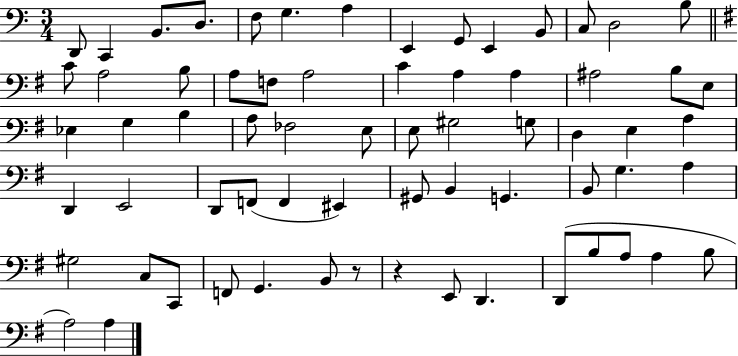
{
  \clef bass
  \numericTimeSignature
  \time 3/4
  \key c \major
  d,8 c,4 b,8. d8. | f8 g4. a4 | e,4 g,8 e,4 b,8 | c8 d2 b8 | \break \bar "||" \break \key e \minor c'8 a2 b8 | a8 f8 a2 | c'4 a4 a4 | ais2 b8 e8 | \break ees4 g4 b4 | a8 fes2 e8 | e8 gis2 g8 | d4 e4 a4 | \break d,4 e,2 | d,8 f,8( f,4 eis,4) | gis,8 b,4 g,4. | b,8 g4. a4 | \break gis2 c8 c,8 | f,8 g,4. b,8 r8 | r4 e,8 d,4. | d,8( b8 a8 a4 b8 | \break a2) a4 | \bar "|."
}